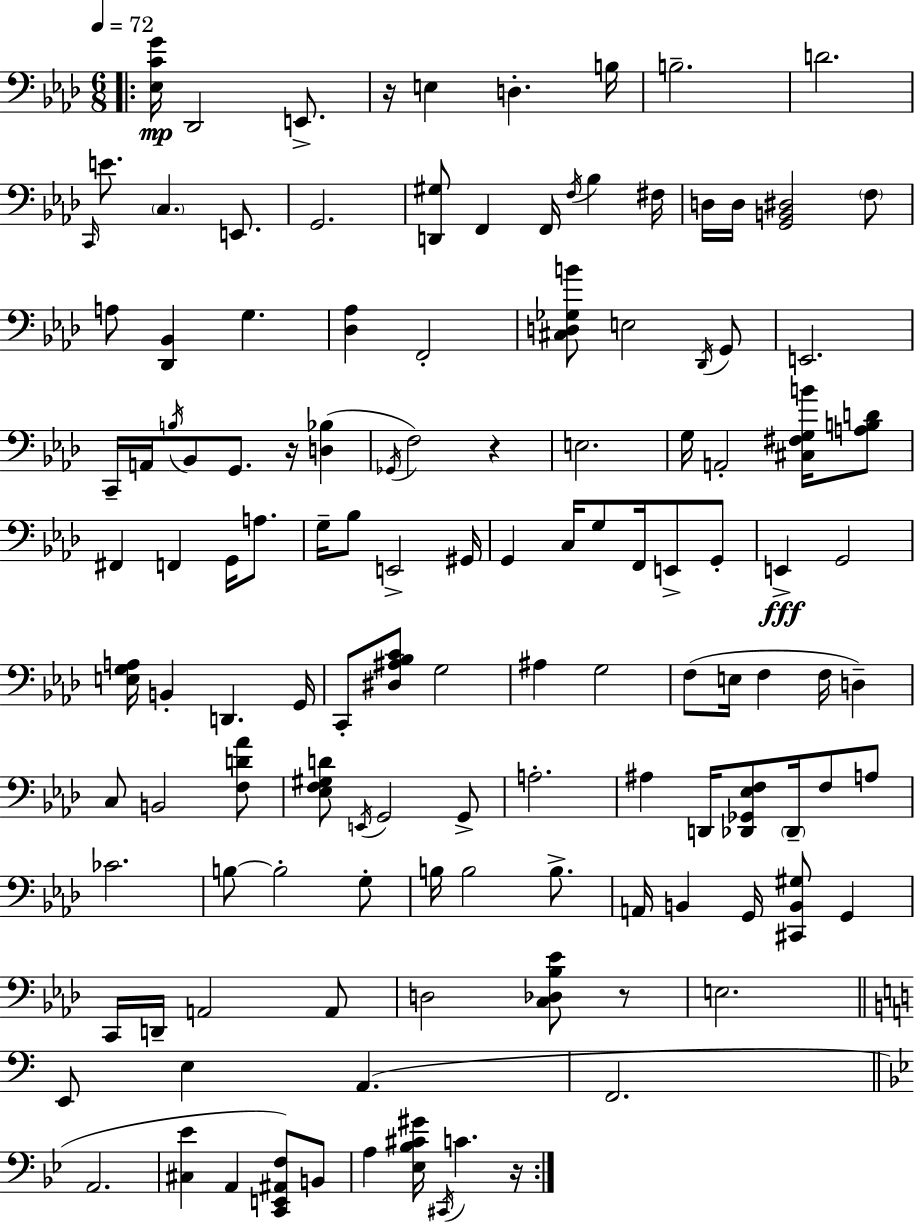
{
  \clef bass
  \numericTimeSignature
  \time 6/8
  \key f \minor
  \tempo 4 = 72
  \repeat volta 2 { \bar ".|:" <ees c' g'>16\mp des,2 e,8.-> | r16 e4 d4.-. b16 | b2.-- | d'2. | \break \grace { c,16 } e'8. \parenthesize c4. e,8. | g,2. | <d, gis>8 f,4 f,16 \acciaccatura { f16 } bes4 fis16 | d16 d16 <g, b, dis>2 \parenthesize f8 | \break a8 <des, bes,>4 g4. | <des aes>4 f,2-. | <cis d ges b'>8 e2 \acciaccatura { des,16 } g,8 | e,2. | \break c,16-- a,16 \acciaccatura { b16 } bes,8 g,8. r16 <d bes>4( | \acciaccatura { ges,16 } f2) r4 | e2. | g16 a,2-. <cis fis g b'>16 <a b d'>8 | \break fis,4 f,4 g,16 a8. | g16-- bes8 e,2-> gis,16 | g,4 c16 g8 f,16 e,8-> g,8-. | e,4->\fff g,2 | \break <e g a>16 b,4-. d,4. g,16 | c,8-. <dis ais bes c'>8 g2 | ais4 g2 | f8( e16 f4 f16 d4--) | \break c8 b,2 <f d' aes'>8 | <ees f gis d'>8 \acciaccatura { e,16 } g,2 g,8-> | a2.-. | ais4 d,16 <des, ges, ees f>8 \parenthesize des,16-- f8 a8 | \break ces'2. | b8~ b2-. g8-. | b16 b2 b8.-> | a,16 b,4 g,16 <cis, b, gis>8 g,4 | \break c,16 d,16-- a,2 a,8 | d2 <c des bes ees'>8 r8 | e2. | \bar "||" \break \key c \major e,8 e4 a,4.( | f,2. | \bar "||" \break \key g \minor a,2. | <cis ees'>4 a,4 <c, e, ais, f>8) b,8 | a4 <ees bes cis' gis'>16 \acciaccatura { cis,16 } c'4. r16 | }
}